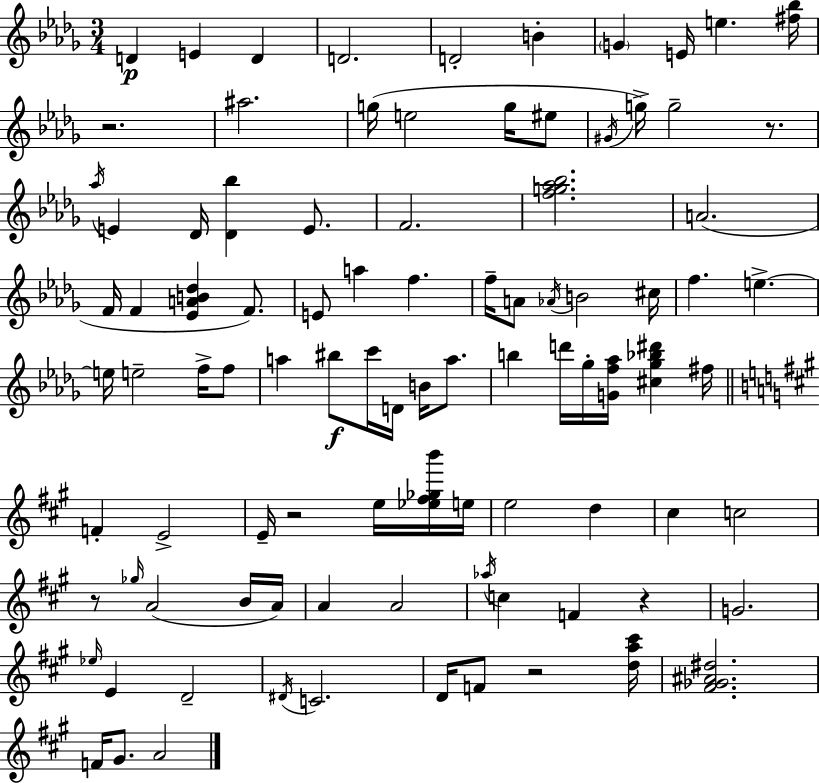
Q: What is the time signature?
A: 3/4